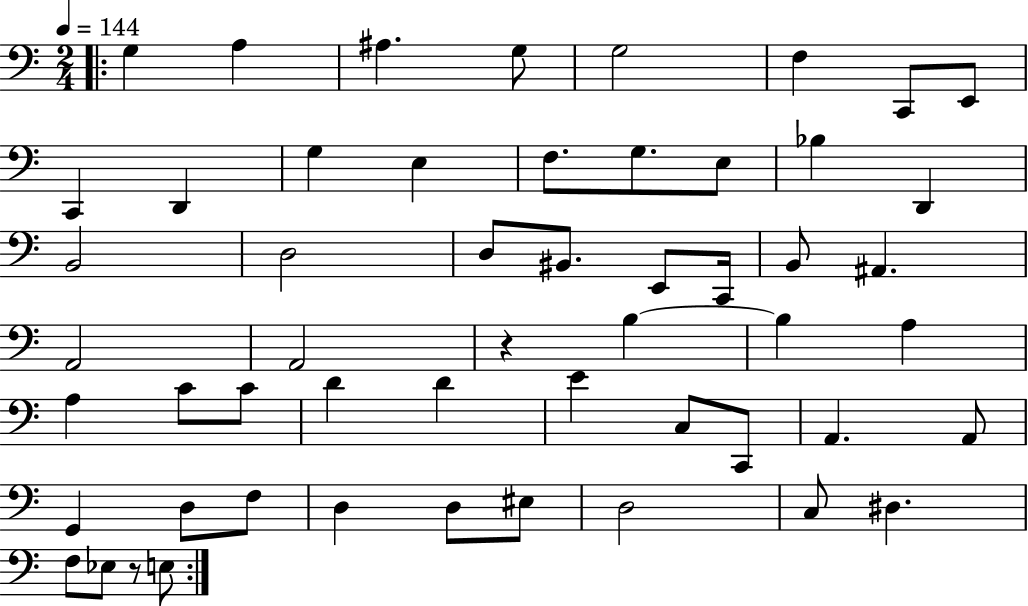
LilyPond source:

{
  \clef bass
  \numericTimeSignature
  \time 2/4
  \key c \major
  \tempo 4 = 144
  \repeat volta 2 { \bar ".|:" g4 a4 | ais4. g8 | g2 | f4 c,8 e,8 | \break c,4 d,4 | g4 e4 | f8. g8. e8 | bes4 d,4 | \break b,2 | d2 | d8 bis,8. e,8 c,16 | b,8 ais,4. | \break a,2 | a,2 | r4 b4~ | b4 a4 | \break a4 c'8 c'8 | d'4 d'4 | e'4 c8 c,8 | a,4. a,8 | \break g,4 d8 f8 | d4 d8 eis8 | d2 | c8 dis4. | \break f8 ees8 r8 e8 | }
}